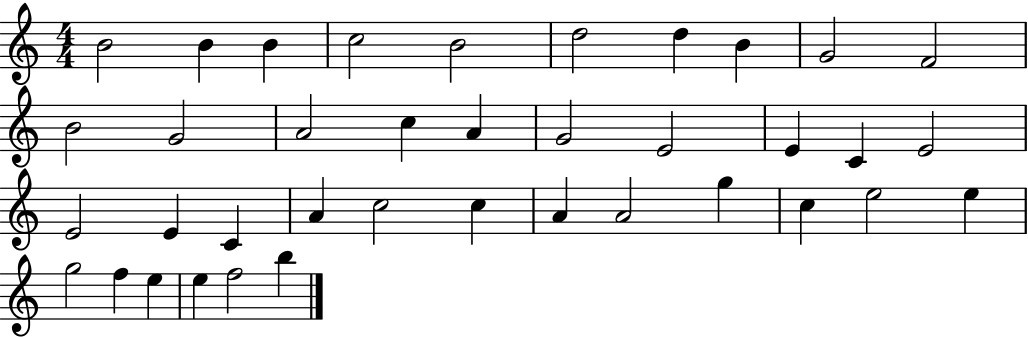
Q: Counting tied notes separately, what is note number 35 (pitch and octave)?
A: E5